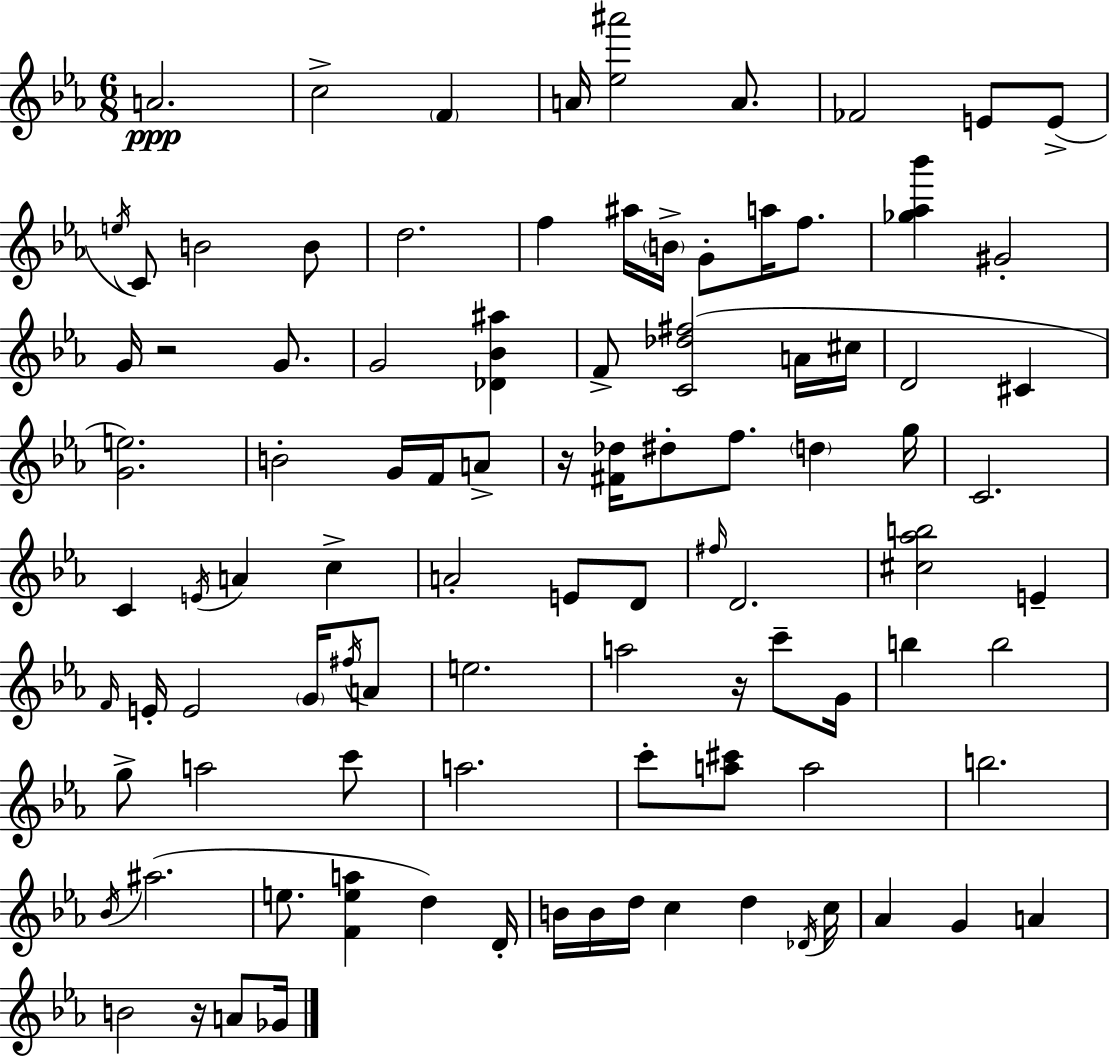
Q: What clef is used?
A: treble